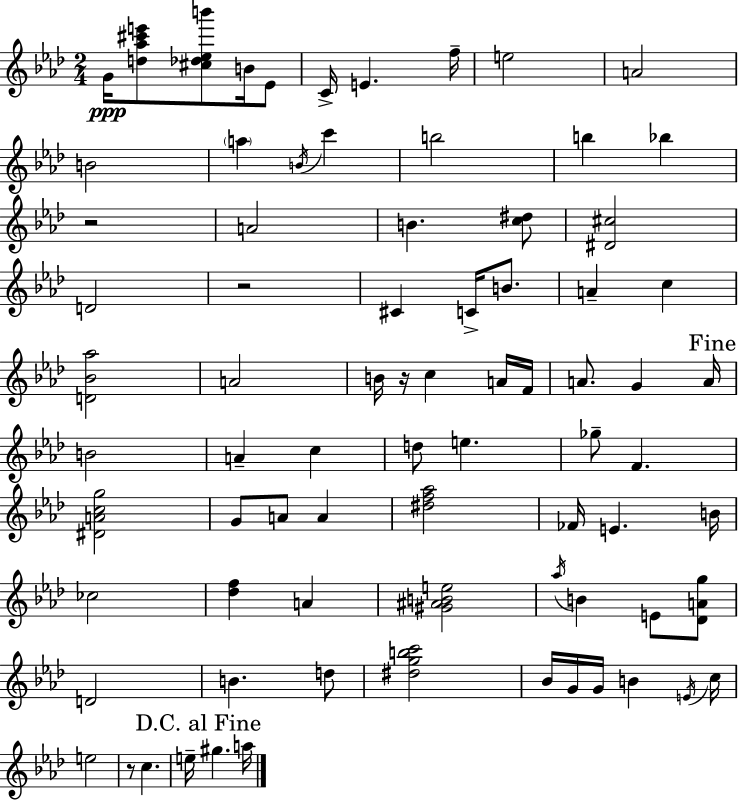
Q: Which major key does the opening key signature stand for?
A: Ab major